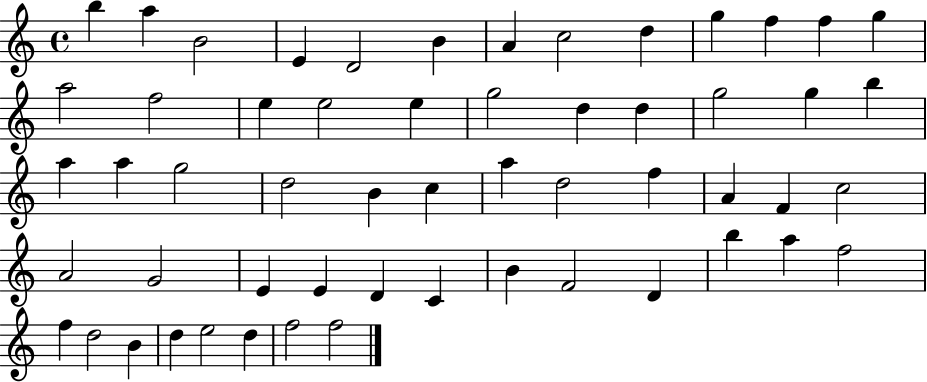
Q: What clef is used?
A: treble